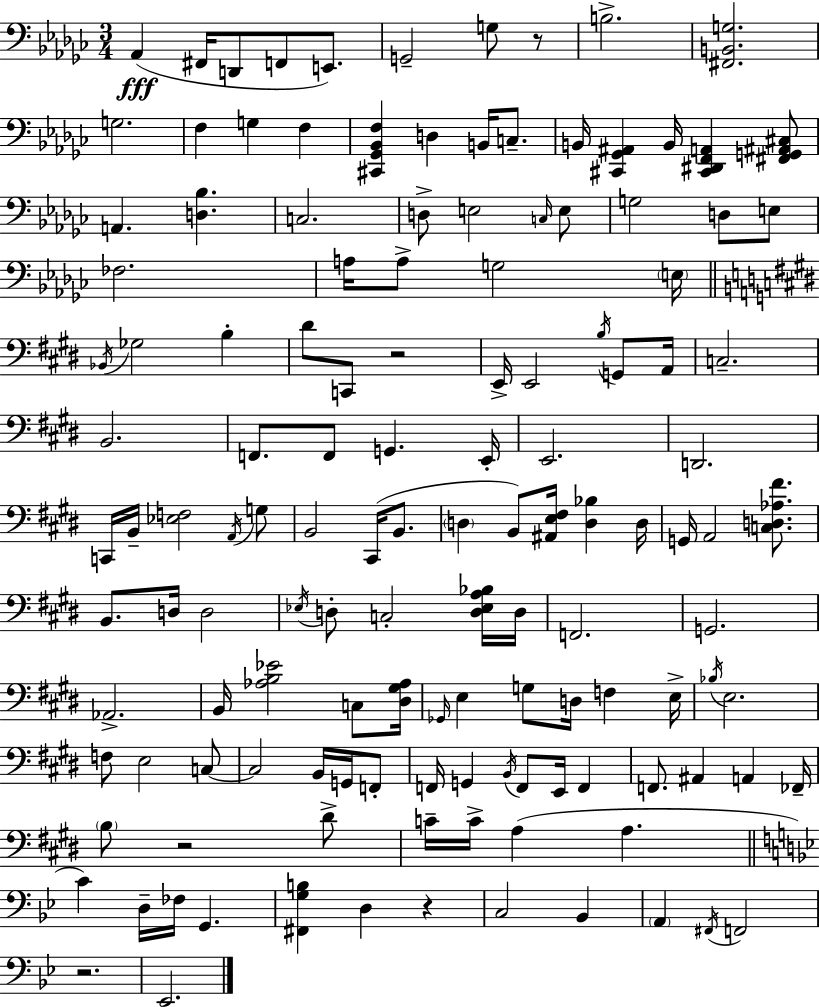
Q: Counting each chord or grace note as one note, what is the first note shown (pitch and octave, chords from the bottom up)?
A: Ab2